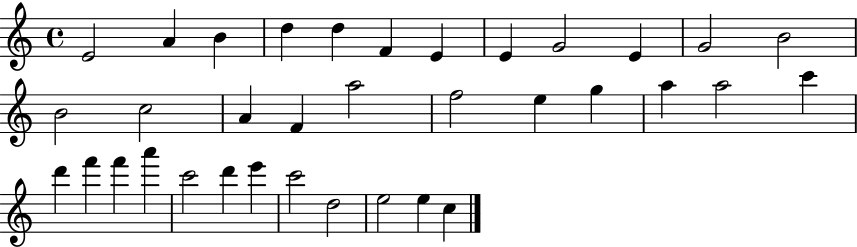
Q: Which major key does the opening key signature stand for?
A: C major